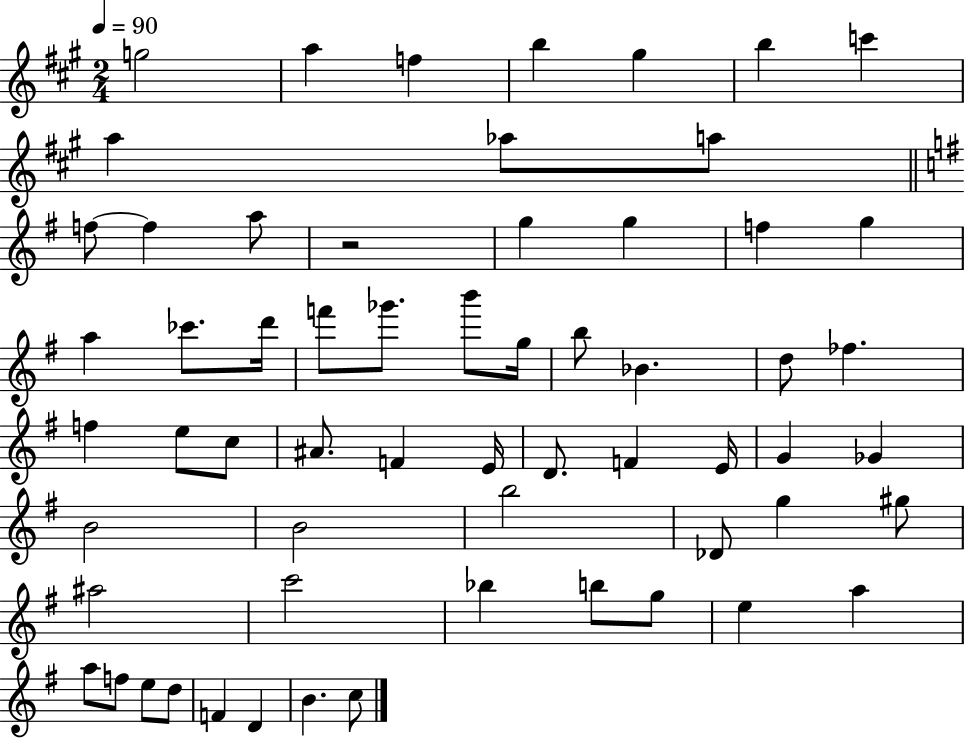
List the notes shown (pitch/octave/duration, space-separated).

G5/h A5/q F5/q B5/q G#5/q B5/q C6/q A5/q Ab5/e A5/e F5/e F5/q A5/e R/h G5/q G5/q F5/q G5/q A5/q Cb6/e. D6/s F6/e Gb6/e. B6/e G5/s B5/e Bb4/q. D5/e Fb5/q. F5/q E5/e C5/e A#4/e. F4/q E4/s D4/e. F4/q E4/s G4/q Gb4/q B4/h B4/h B5/h Db4/e G5/q G#5/e A#5/h C6/h Bb5/q B5/e G5/e E5/q A5/q A5/e F5/e E5/e D5/e F4/q D4/q B4/q. C5/e